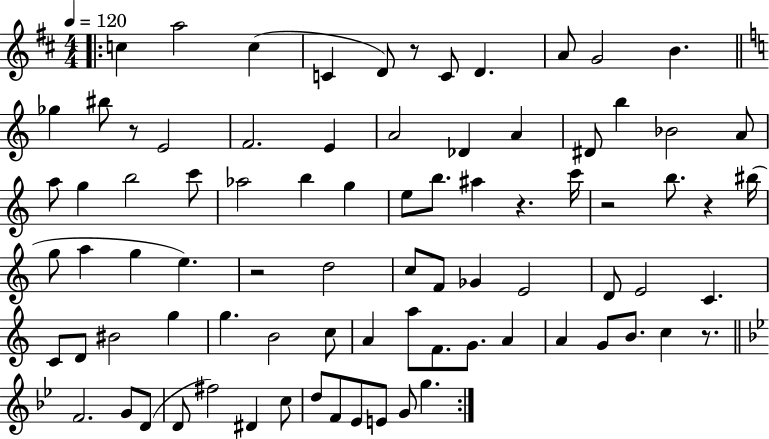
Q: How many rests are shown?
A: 7